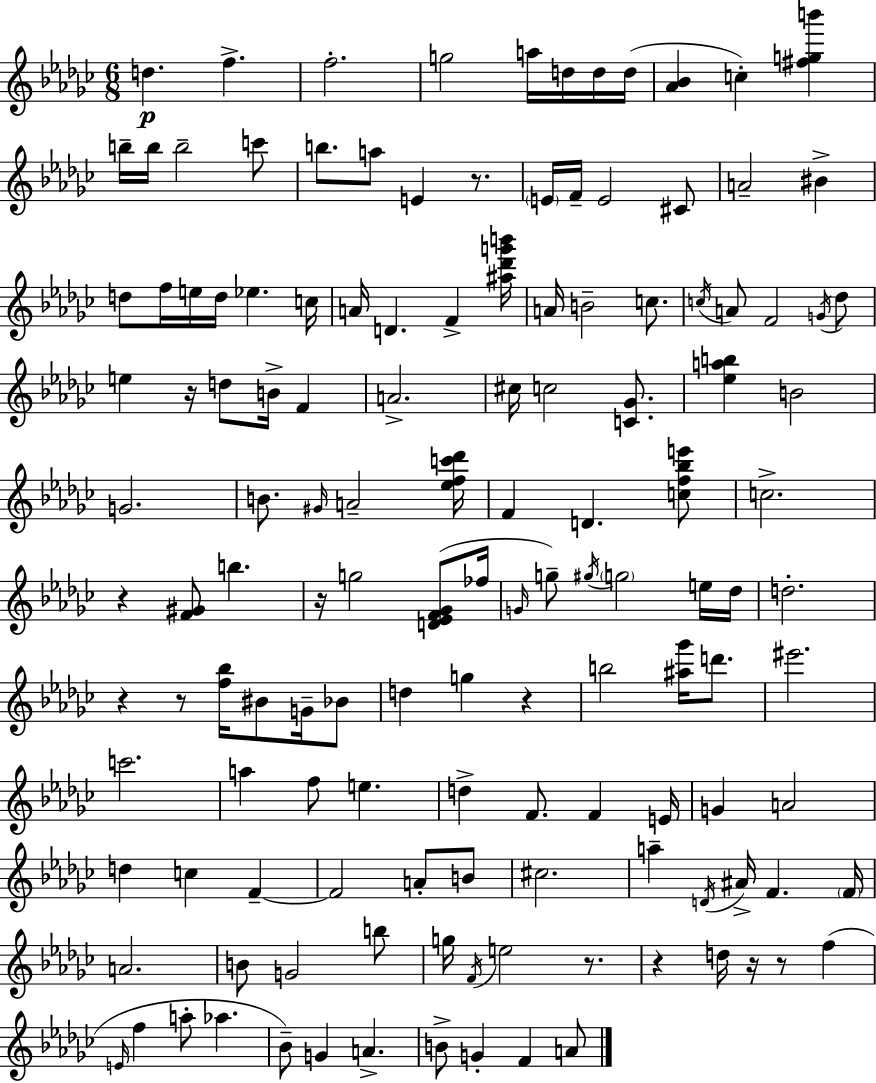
X:1
T:
M:6/8
L:1/8
K:Ebm
!p!=d3 !accent!f3 | .f6 | =g4 =a/2 =d/2 =d/2 (=d/2 | [AB]2 .=c2) [^f=g=b']2 |
!tenuto!=b/2 =b/2 !tenuto!=b4 =c' | =b3/2 =a =E2 z3/2 | =E/2 !tenuto!F/2 =E4 ^C | !tenuto!=A4 !accent!^B2 |
=d f/2 =e/2 =d/2 _e3 =c/2 | =A/2 =D3 !accent!F2 [^a_d'=g'=b']/2 | =A/2 !tenuto!=B4 =c3/2 | {/=c/2} =A F4 {/=G/2} d |
=e2 z/2 =d !accent!=B/2 F2 | !accent!=A6 | ^c/2 =c4 [=CG]3/2 | [e=a=b]2 =B4 |
=G6 | =B3/2 {^G/2} !tenuto!=A4 [ef=c'd']/2 | F2 =D3 [=cfb=e'] | !accent!=c6 |
z2 [F^G] =b3 | z/2 =g4 ([=DEF_G] _f/2 | {=G/2} !tenuto!=g) {/^g/2} =g4 =e/2 d/2 | .=d6 |
z2 z [fb]/2 ^B !tenuto!=G/2 _B | =d2 =g2 z2 | =b4 [^ag']/2 =d'3/2 | ^e'6 |
=c'6 | =a2 f =e3 | !accent!=d2 F3/2 F2 =E/2 | =G2 =A4 |
=d2 =c2 !tenuto!F2- | F4 .=A =B | ^c6 | !tenuto!=a2 {/=D/2} !accent!^A/2 F3 F/2 |
=A6 | =B =G4 =b | =g/2 {/F/2} =e4 z3/2 | z2 =d/2 z/2 z (f2 |
{=E/2} f2 .=a _a3 | !tenuto!B) =G2 !accent!=A3 | !accent!=B .=G2 F2 =A |]